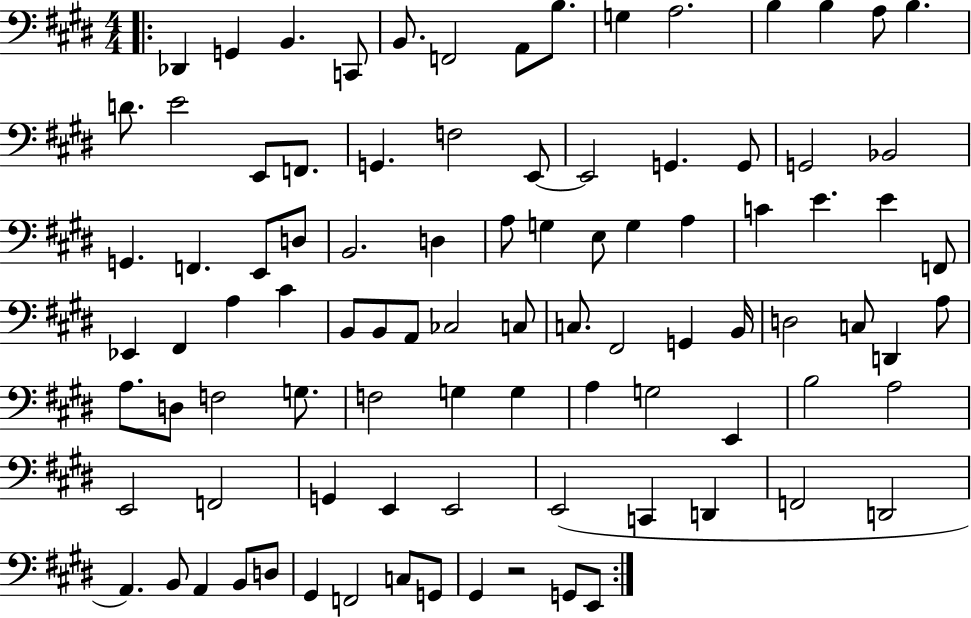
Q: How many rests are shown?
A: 1